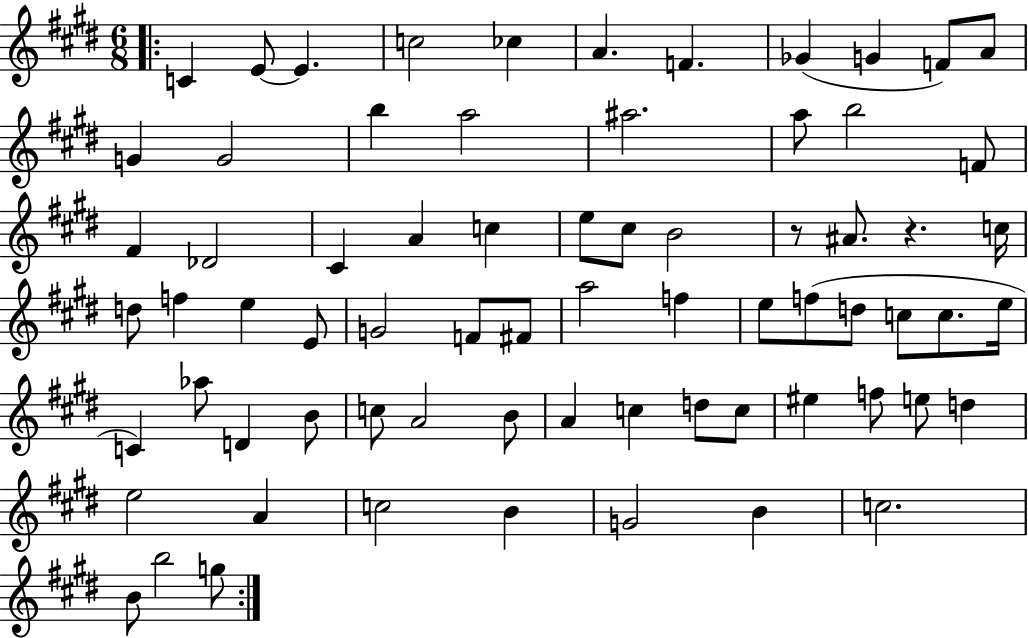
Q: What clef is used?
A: treble